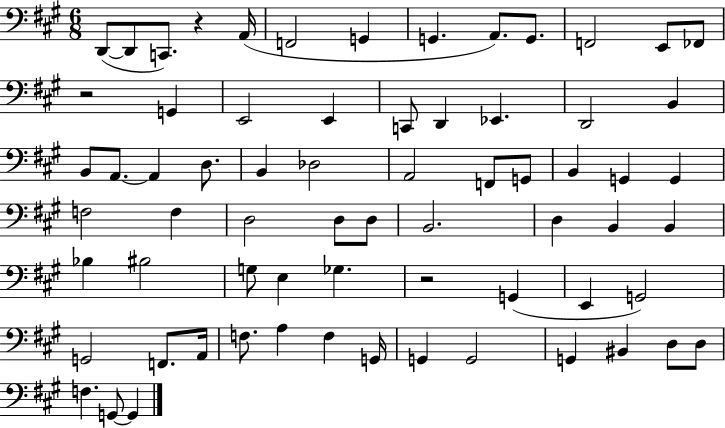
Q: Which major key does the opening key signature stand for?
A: A major